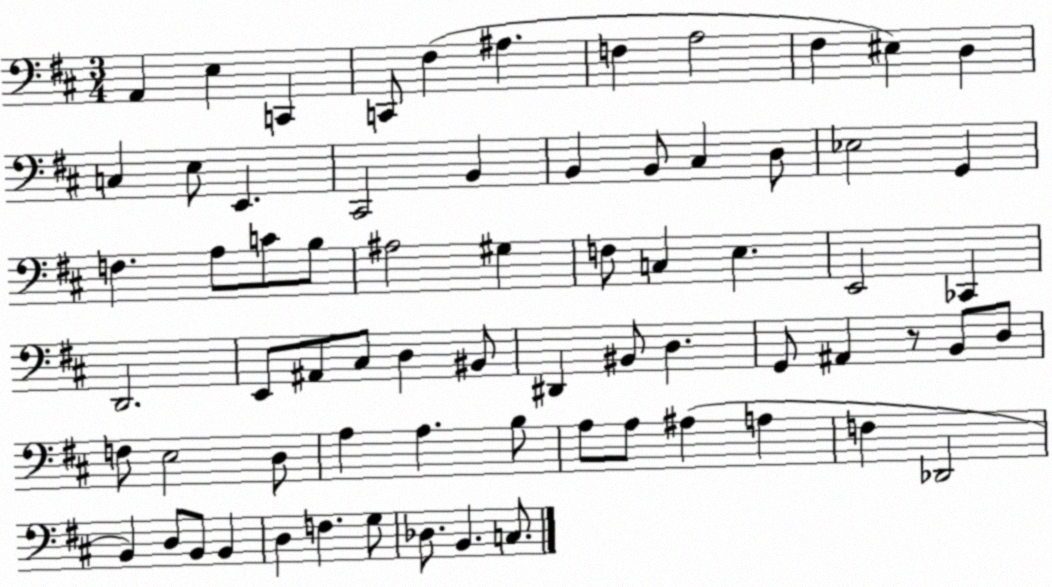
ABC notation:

X:1
T:
M:3/4
L:1/8
K:D clef=bass
A,,2 E,2 =C,,2 | =C,, (F,2 ^A,3 | =F,2 A,4 | F,2 ^E,2) D,2 |
=C,2 E, E,,3 | C,,4 B,,2 | B,,2 B,, C,2 D, | _E,4 G,,2 |
=F,3 A, =C B, | ^A,4 ^G,2 | =F, =C,2 E,3 | E,,4 _C,,2 |
D,,6 | E,, ^A,, C, D,2 ^B,, | ^D,,2 ^B,, =D,3 | G,, ^A,,2 z B,, D, |
=F, E,4 D, | A,2 A,3 B, | A, A, (^A,2 =A,2 | =F,2 _D,,4 |
B,,2) D, B,, B,,2 | D,2 =F,3 G, | _D,3/2 B,,3 =C,3/2 |]